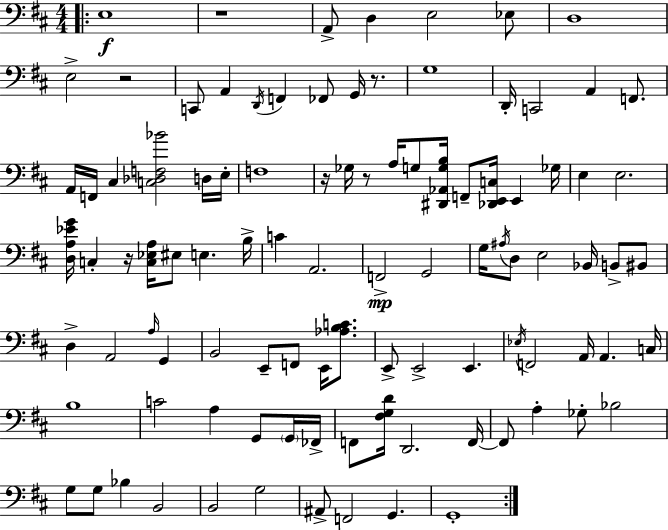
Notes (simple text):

E3/w R/w A2/e D3/q E3/h Eb3/e D3/w E3/h R/h C2/e A2/q {D2/s} F2/q Fb2/e G2/s R/e. G3/w D2/s C2/h A2/q F2/e. A2/s F2/s C#3/q [C3,Db3,F3,Bb4]/h D3/s E3/s F3/w R/s Gb3/s R/e A3/s G3/e [D#2,Ab2,G3,B3]/s F2/e [Db2,E2,C3]/s E2/q Gb3/s E3/q E3/h. [D3,A3,Eb4,G4]/s C3/q R/s [C3,Eb3,A3]/s E#3/e E3/q. B3/s C4/q A2/h. F2/h G2/h G3/s {A#3/s} D3/e E3/h Bb2/s B2/e B#2/e D3/q A2/h {A3/s} G2/q B2/h E2/e F2/e E2/s [Ab3,B3,C4]/e. E2/e E2/h E2/q. {Eb3/s} F2/h A2/s A2/q. C3/s B3/w C4/h A3/q G2/e G2/s Fb2/s F2/e [F#3,G3,D4]/s D2/h. F2/s F2/e A3/q Gb3/e Bb3/h G3/e G3/e Bb3/q B2/h B2/h G3/h A#2/e F2/h G2/q. G2/w